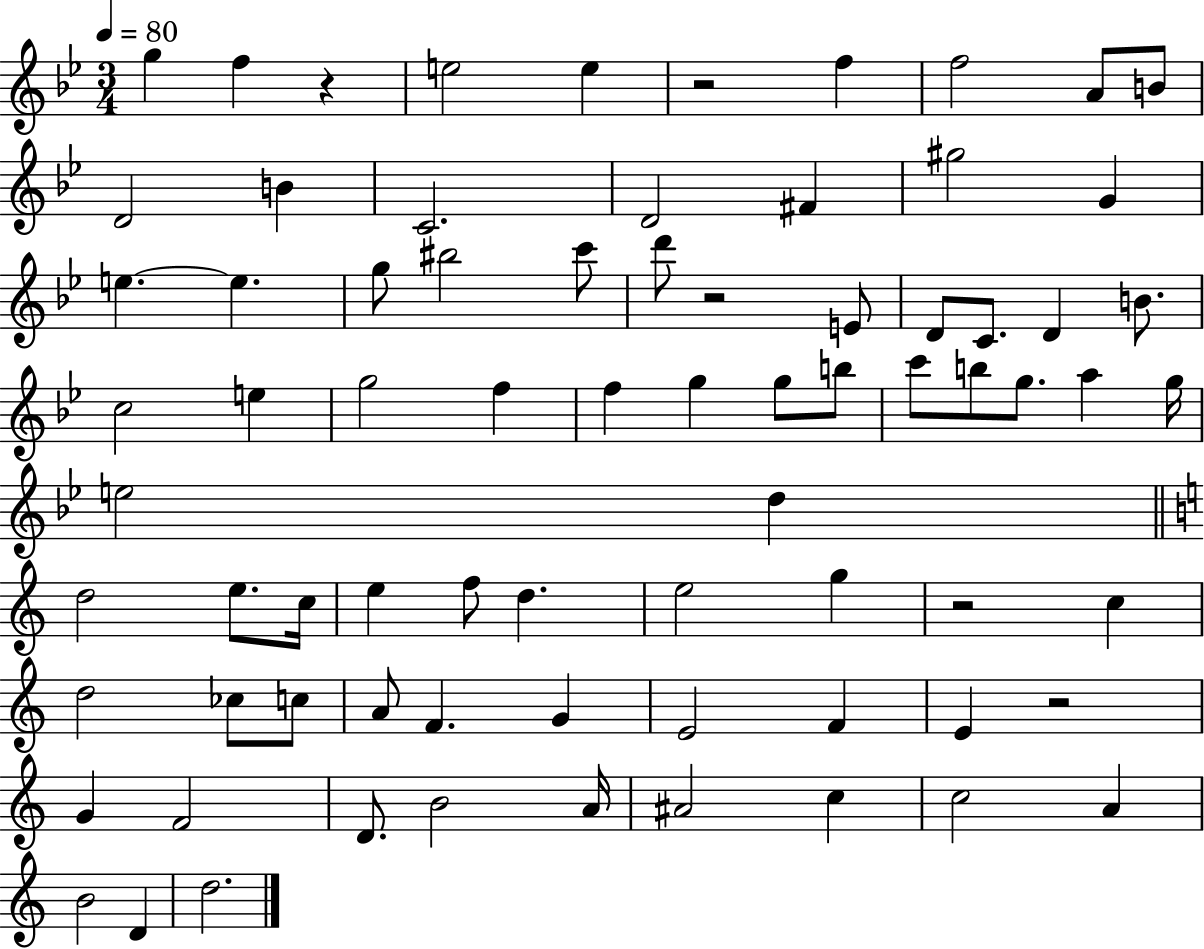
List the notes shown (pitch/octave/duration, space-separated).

G5/q F5/q R/q E5/h E5/q R/h F5/q F5/h A4/e B4/e D4/h B4/q C4/h. D4/h F#4/q G#5/h G4/q E5/q. E5/q. G5/e B#5/h C6/e D6/e R/h E4/e D4/e C4/e. D4/q B4/e. C5/h E5/q G5/h F5/q F5/q G5/q G5/e B5/e C6/e B5/e G5/e. A5/q G5/s E5/h D5/q D5/h E5/e. C5/s E5/q F5/e D5/q. E5/h G5/q R/h C5/q D5/h Cb5/e C5/e A4/e F4/q. G4/q E4/h F4/q E4/q R/h G4/q F4/h D4/e. B4/h A4/s A#4/h C5/q C5/h A4/q B4/h D4/q D5/h.